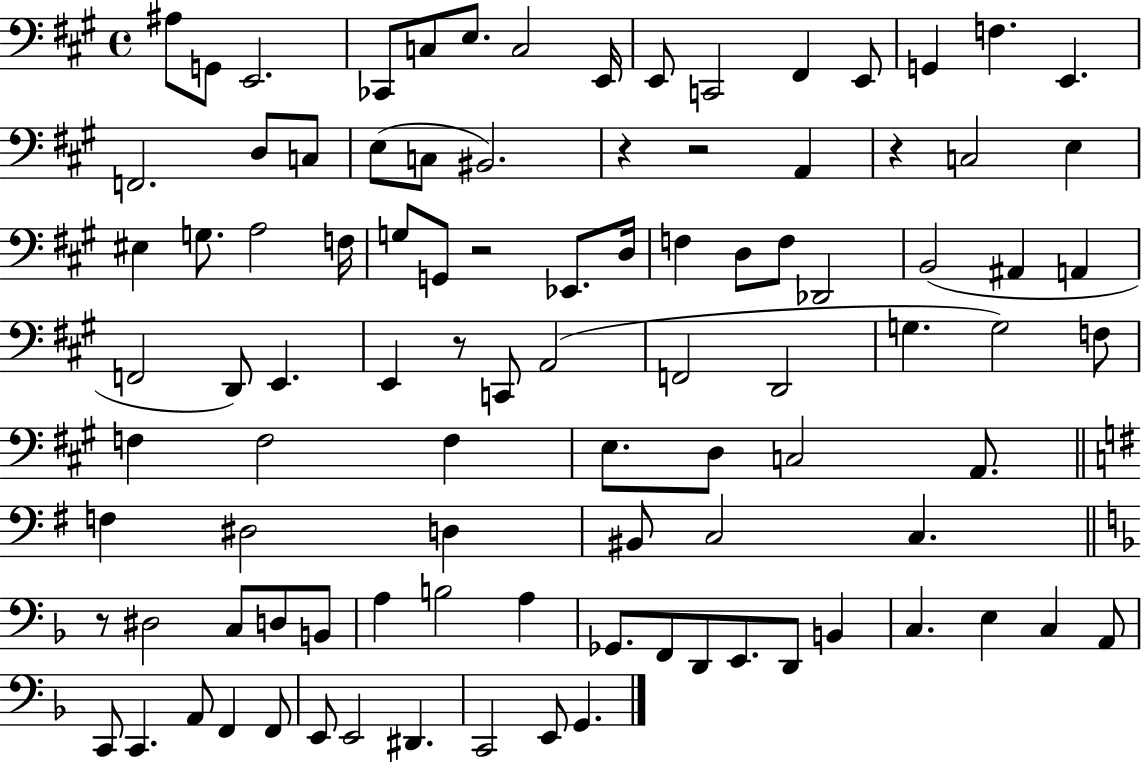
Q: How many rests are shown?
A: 6